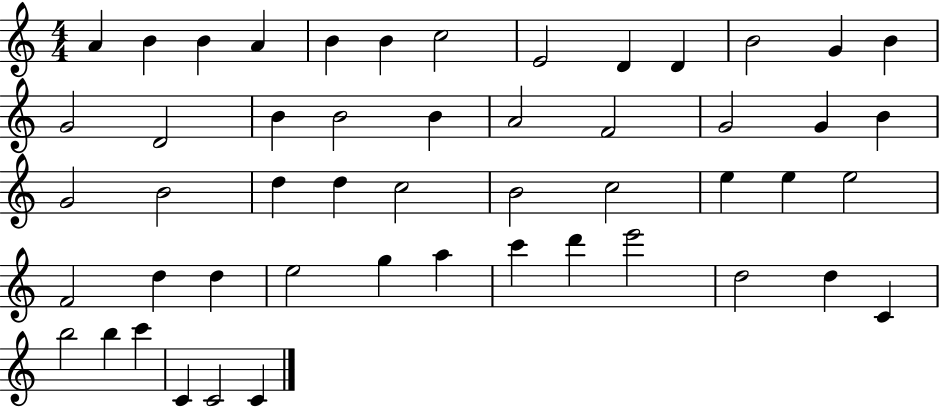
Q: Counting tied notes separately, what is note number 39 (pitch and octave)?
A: A5